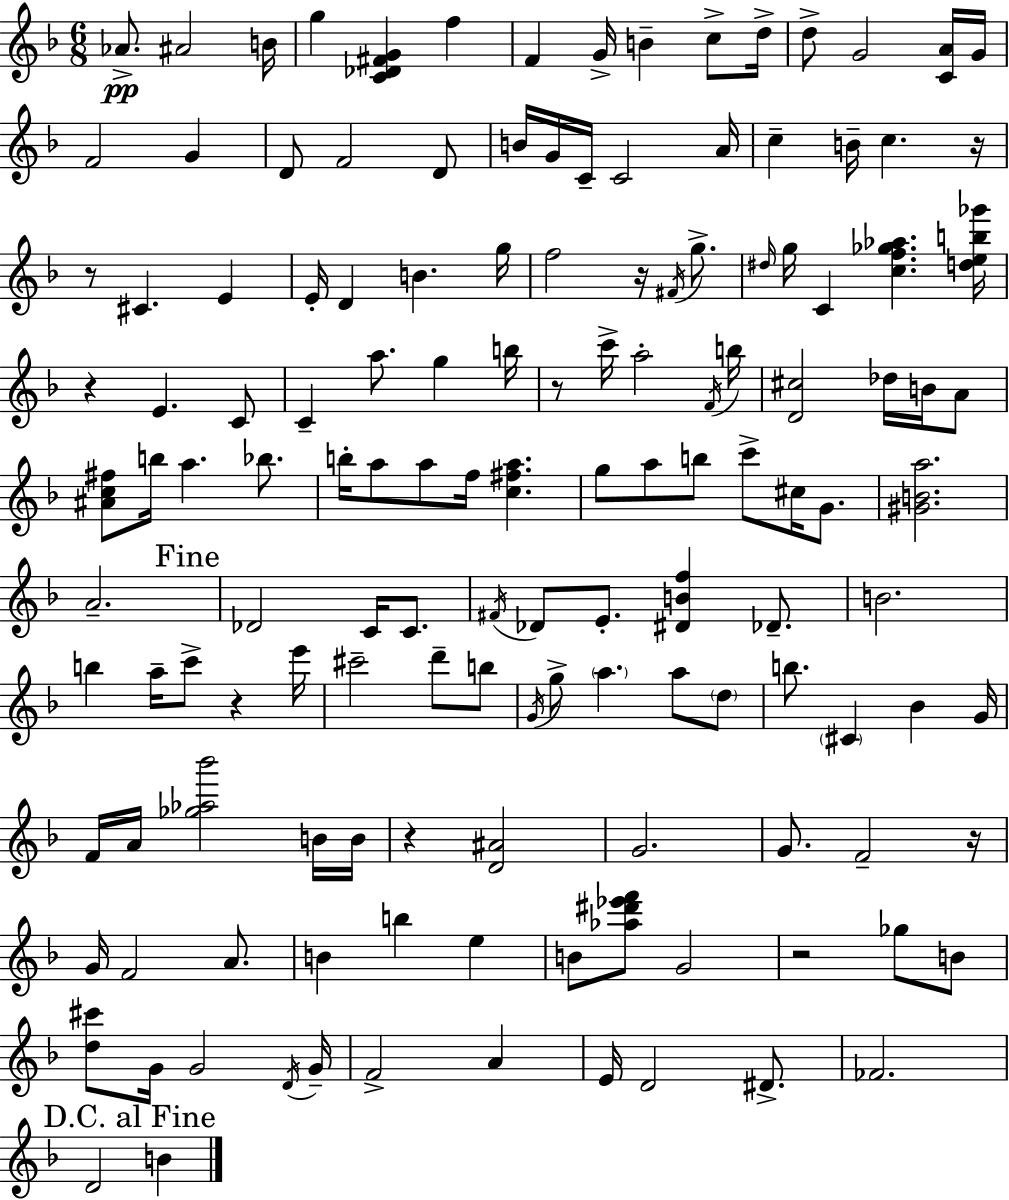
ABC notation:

X:1
T:
M:6/8
L:1/8
K:F
!pp!!accent!_A3/2 ^A4 =B/2 | g2 [C_D^FG]2 =f2 | F2 !accent!G/2 !tenuto!=B2 !accent!c !accent!d/2 | !accent!d G4 [CA]/2 G/2 |
F4 G2 | D F4 D | =B/2 G/2 !tenuto!C/2 C4 A/2 | !tenuto!c2 !tenuto!=B/2 c3 z/2 |
z ^C3 E2 | .E/2 D2 =B3 g/2 | f4 z/2 {/^F/2} !accent!g3/2 | {^d/2} g/2 C2 [cf_g_a]3 [=de=b_g']/2 |
z2 E3 C | !tenuto!C2 a3/2 g2 =b/2 | z !accent!c'/2 .a4 {/F/2} =b/2 | [D^c]4 _d/2 =B/2 A |
[^Ac^f] =b/2 =a3 _b3/2 | .=b/2 a a f/2 [c^fa]3 | g a =b !accent!c' ^c/2 G3/2 | [^G=Ba]6 |
!tenuto!A6 "^Fine"| _D4 C/2 C3/2 | {/^F/2} _D .E3/2 [^D=B=f]2 !tenuto!_D3/2 | =B6 |
=b2 !tenuto!a/2 !accent!c' z2 e'/2 | !tenuto!^c'4 !tenuto!d' =b | {/G/2} !accent!g a3 a d | =b3/2 ^C2 _B2 G/2 |
F/2 A/2 [_g_ab']4 =B/2 =B/2 | z2 [D^A]4 | G6 | G3/2 !tenuto!F4 z/2 |
G/2 F4 A3/2 | =B2 =b2 e2 | =B [_a^d'_e'f'] G4 | z4 _g =B |
[d^c'] G/2 G4 {/D/2} !tenuto!G/2 | !accent!F4 A2 | E/2 D4 !accent!^D3/2 | _F6 |
D4 =B2 "^D.C. al Fine"|]